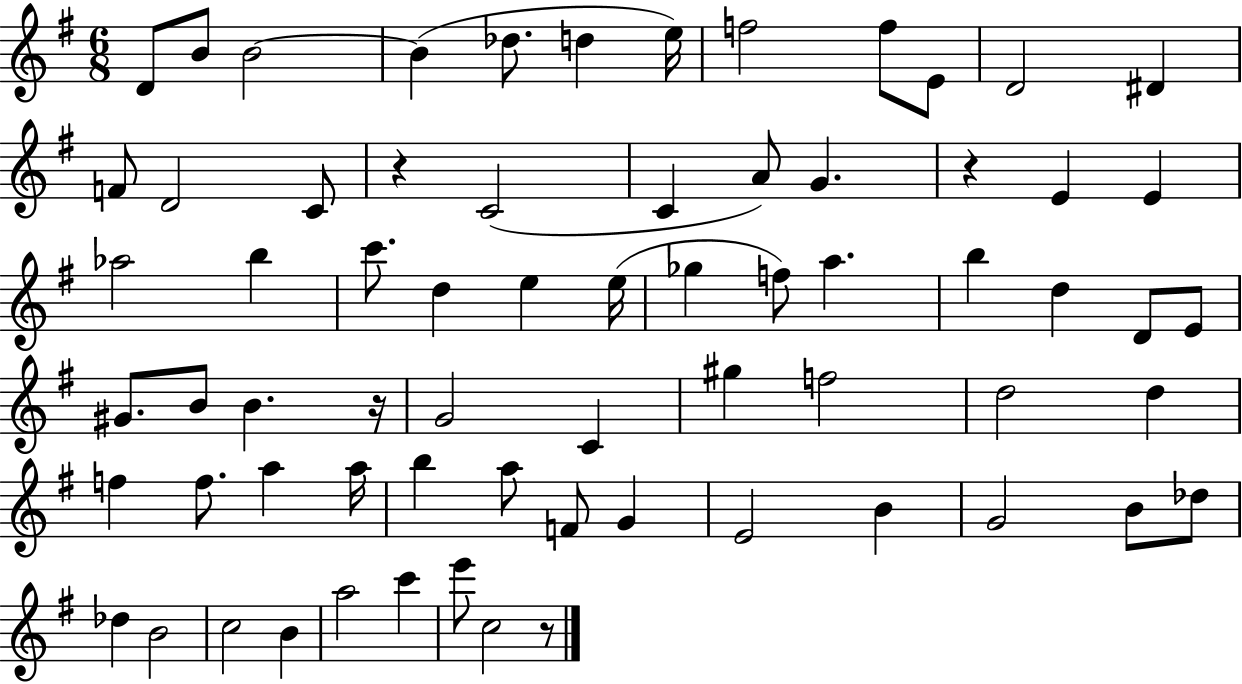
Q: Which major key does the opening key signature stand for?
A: G major